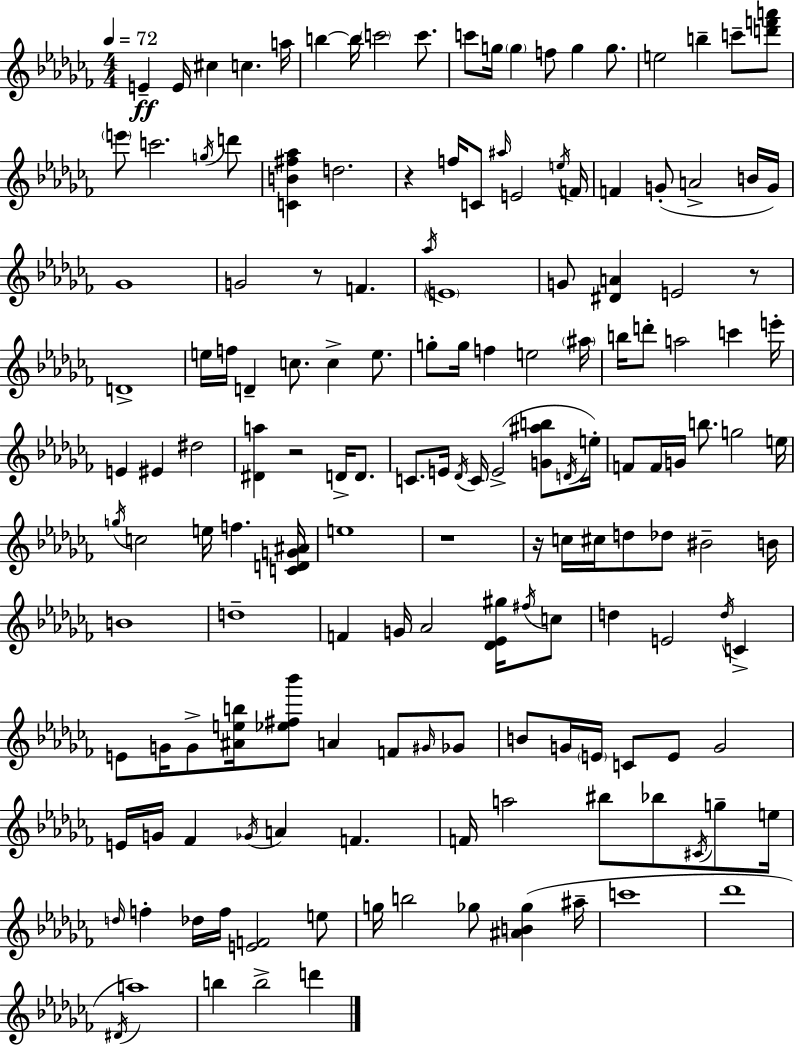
{
  \clef treble
  \numericTimeSignature
  \time 4/4
  \key aes \minor
  \tempo 4 = 72
  e'4--\ff e'16 cis''4 c''4. a''16 | b''4~ b''16 \parenthesize c'''2 c'''8. | c'''8 g''16 \parenthesize g''4 f''8 g''4 g''8. | e''2 b''4-- c'''8-- <d''' f''' a'''>8 | \break \parenthesize e'''8 c'''2. \acciaccatura { g''16 } d'''8 | <c' b' fis'' aes''>4 d''2. | r4 f''16 c'8 \grace { ais''16 } e'2 \acciaccatura { e''16 } f'16 | f'4 g'8-.( a'2-> b'16 g'16) | \break ges'1 | g'2 r8 f'4. | \acciaccatura { aes''16 } \parenthesize e'1 | g'8 <dis' a'>4 e'2 r8 | \break d'1-> | e''16 f''16 d'4-- c''8. c''4-> e''8. | g''8-. g''16 f''4 e''2 \parenthesize ais''16 | b''16 d'''8-. a''2 c'''4 e'''16-. | \break e'4 eis'4 dis''2 | <dis' a''>4 r2 d'16-> d'8. | c'8. e'16 \acciaccatura { des'16 } c'16 e'2->( <g' ais'' b''>8 \acciaccatura { d'16 }) e''16-. | f'8 f'16 g'16 b''8. g''2 e''16 | \break \acciaccatura { g''16 } c''2 e''16 f''4. <c' d' g' ais'>16 | e''1 | r1 | r16 c''16 cis''16 d''8 des''8 bis'2-- b'16 | \break b'1 | d''1-- | f'4 g'16 aes'2 <des' ees' gis''>16 \acciaccatura { fis''16 } c''8 | d''4 e'2 \acciaccatura { d''16 } c'4-> | \break e'8 g'16 g'8-> <ais' e'' b''>16 <ees'' fis'' bes'''>8 a'4 f'8 \grace { gis'16 } ges'8 | b'8 g'16 \parenthesize e'16 c'8 e'8 g'2 | e'16 g'16 fes'4 \acciaccatura { ges'16 } a'4 f'4. | f'16 a''2 bis''8 bes''8 \acciaccatura { cis'16 } g''8-- e''16 | \break \grace { d''16 } f''4-. des''16 f''16 <e' f'>2 e''8 | g''16 b''2 ges''8 <ais' b' ges''>4( ais''16-- | c'''1 | des'''1 | \break \acciaccatura { dis'16 } a''1) | b''4 b''2-> d'''4 | \bar "|."
}